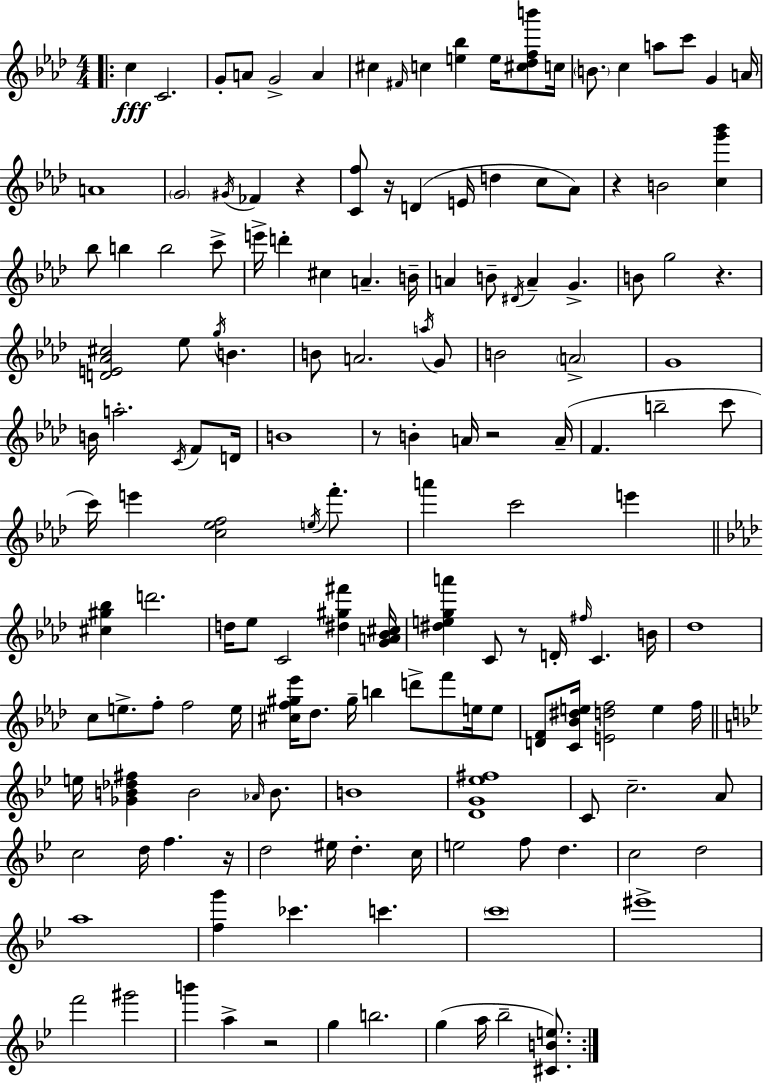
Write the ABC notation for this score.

X:1
T:
M:4/4
L:1/8
K:Fm
|: !fff!c2 C6 | .G =A !accent!G4 =A2 | ^c2 {^F/2} =c2 [=eb]2 =e/2 [^cd=f=b'] =c/2 | =B3/2 c2 =a c' G2 =A/2 |
=A8 | G4 {/^G/2} _F2 z2 | [Cf] z/2 (=D2 =E/2 =d2 c A) | z2 =B4 [cg'_b']2 |
b =b2 =b4 !accent!c' | !accent!=e'/2 .=d'2 ^c2 !tenuto!=A3 !tenuto!=B/2 | =A2 !tenuto!=B {/^D/2} !tenuto!=A2 !accent!G3 | =B g4 z3 |
[=D=EA^c]4 _e {/g/2} =B3 | =B =A6 {/=a/2} G | =B4 !accent!=A4 | G8 |
=B/2 .=a6 {/C/2} F =D/2 | =B8 | z .=B2 =A/2 z4 (!tenuto!=A/2 | F3 !tenuto!=b4 c' |
c'/2) =e'2 [c_ef]4 {/=e/2} .f'3/2 | =a'2 c'4 =e'2 ||
K:Ab
[^c^gb]2 =d'6 | =d/2 e C4 [^d^g^f']2 [=G=AB^c]/2 | [^d=eg=a']2 C z .=D/2 {^f/2} C3 =B/2 | d8 |
c !accent!=e3/2 .f f4 =e/2 | [^cf^ge']/2 d3/2 !tenuto!^g/2 =b2 !accent!=d' f' =e/2 =e | [=DF] [CB^d=e]/2 [=E=df]4 =e2 f/2 ||
K:Bb
=e/2 [_G=B_d^f]2 =B4 {_A/2} =B3/2 | =B8 | [DGe^f]8 | C !tenuto!c6 A |
c4 d/2 f3 z/2 | d4 ^e/2 .d3 c/2 | =e4 f d3 | c4 d4 |
a8 | [fg']2 _c'3 =c'3 | c'8 | !accent!^e'8 |
f'4 ^g'4 | =b'2 !accent!a2 z4 | g2 =b6 | (g2 a/2 !tenuto!b4 [^C=B=e]3/2) :|